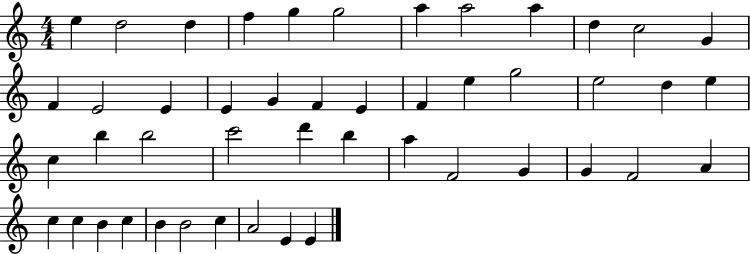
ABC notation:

X:1
T:
M:4/4
L:1/8
K:C
e2 d4 d2 | f2 g2 g4 | a2 a4 a2 | d2 c4 G2 |
F2 E4 E2 | E2 G2 F2 E2 | F2 e2 g4 | e4 d2 e2 |
c2 b2 b4 | c'4 d'2 b2 | a2 F4 G2 | G2 F4 A2 |
c2 c2 B2 c2 | B2 B4 c2 | A4 E2 E2 |]